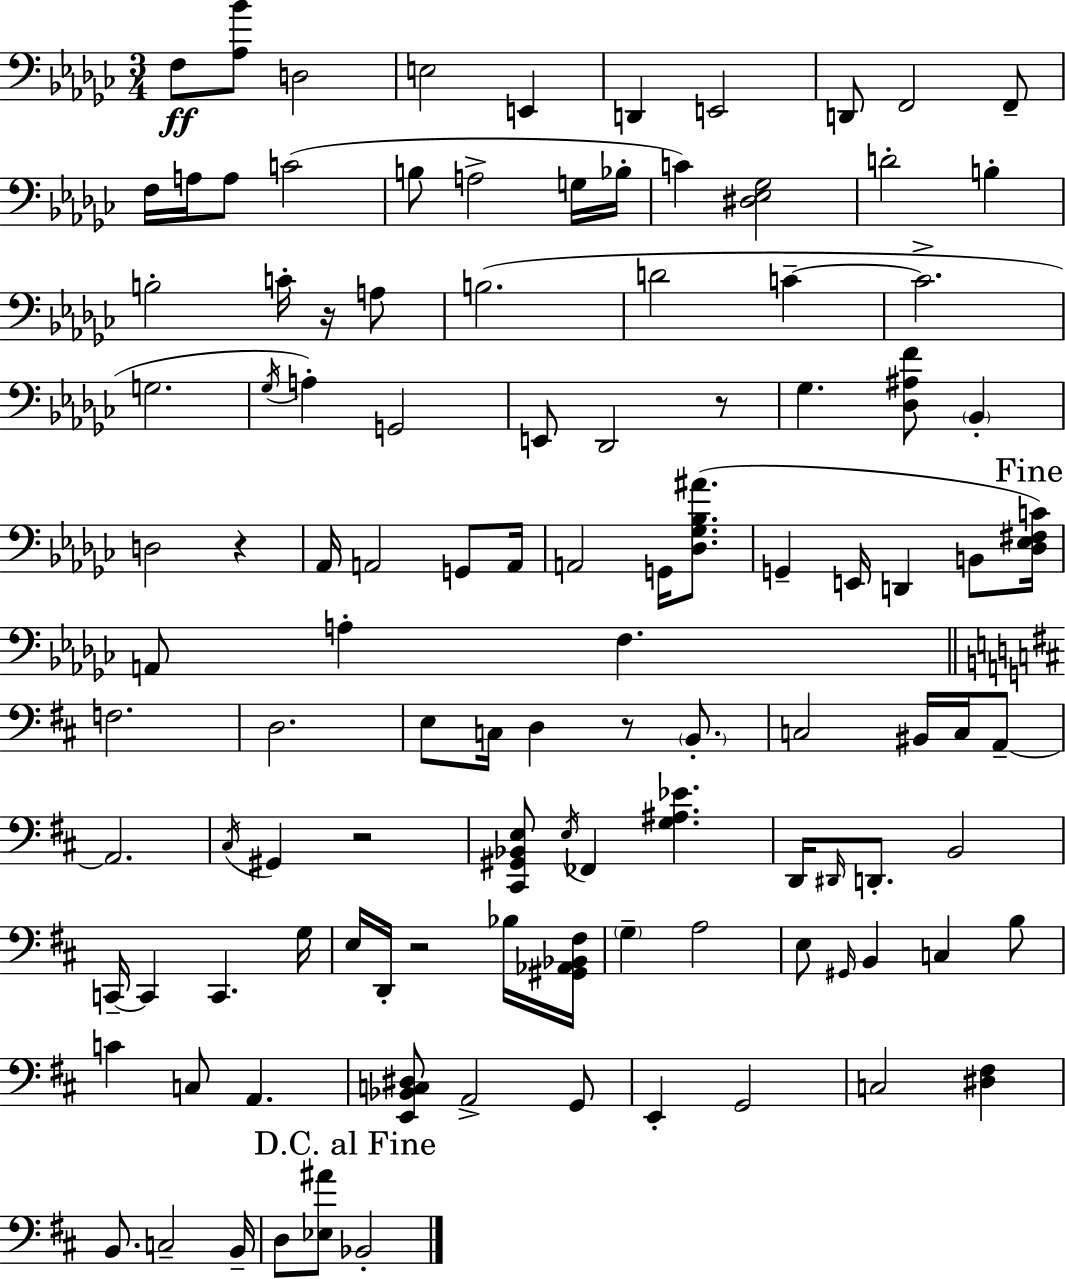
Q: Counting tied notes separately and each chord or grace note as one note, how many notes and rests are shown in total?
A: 112